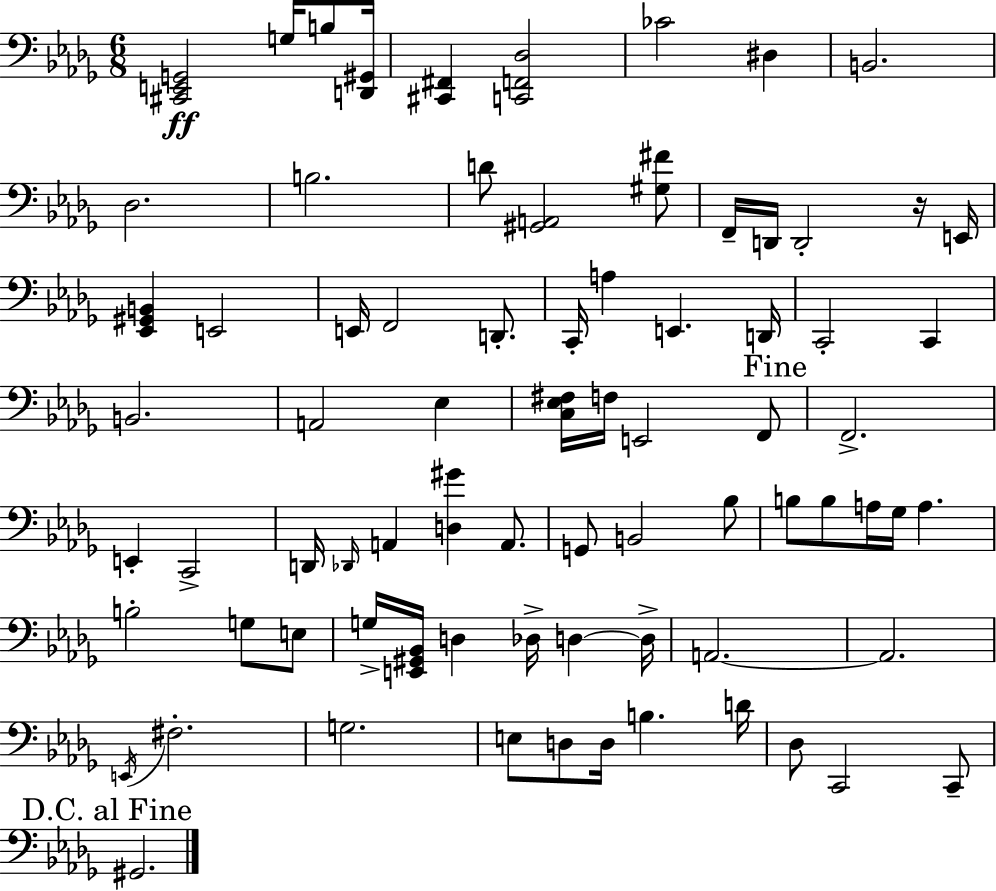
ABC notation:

X:1
T:
M:6/8
L:1/8
K:Bbm clef=bass
!ff![^C,,=E,,=G,,]4 =G,/2 =B, [=D,,^G,,]/2 | [^C,,^F,,]2 [=C,,=F,,D,]4 | _C4 ^D,2 | =B,,6 |
D,6 | =B,6 | =D [^G,,=A,,]4 [^G,^F] | !tenuto!F,,/2 =D,,/2 .=D,,4 z/2 =E,,/2 |
[E,,^G,,=B,,]2 =E,,4 | =E,,/2 F,,4 .=D,,3/2 | .C,,/2 =A,2 =E,,3 =D,,/2 | .C,,4 C,,2 |
=B,,6 | =A,,4 E,2 | [C,E,^F,]/2 =F,/2 =E,,4 =F,, "^Fine"| !accent!F,,6 |
.=E,,2 !accent!C,,4 | =D,,/2 {_D,,/2} =A,,2 [=D,^G]2 =A,,3/2 | =G,, =B,,4 _B, | =B, =B, =A,/2 G,/2 =A,3 |
.=B,4 =G, =E, | !accent!=G,/2 [=E,,^G,,B,,]/2 =D,2 !accent!_D,/2 =D,2- !accent!=D,/2 | =A,,6- | =A,,6 |
{/=E,,/2} .^F,6 | =G,6 | =E, =D, =D,/2 =B,3 =D/2 | D, C,,4 !tenuto!C,, |
^G,,6 "^D.C. al Fine"|]